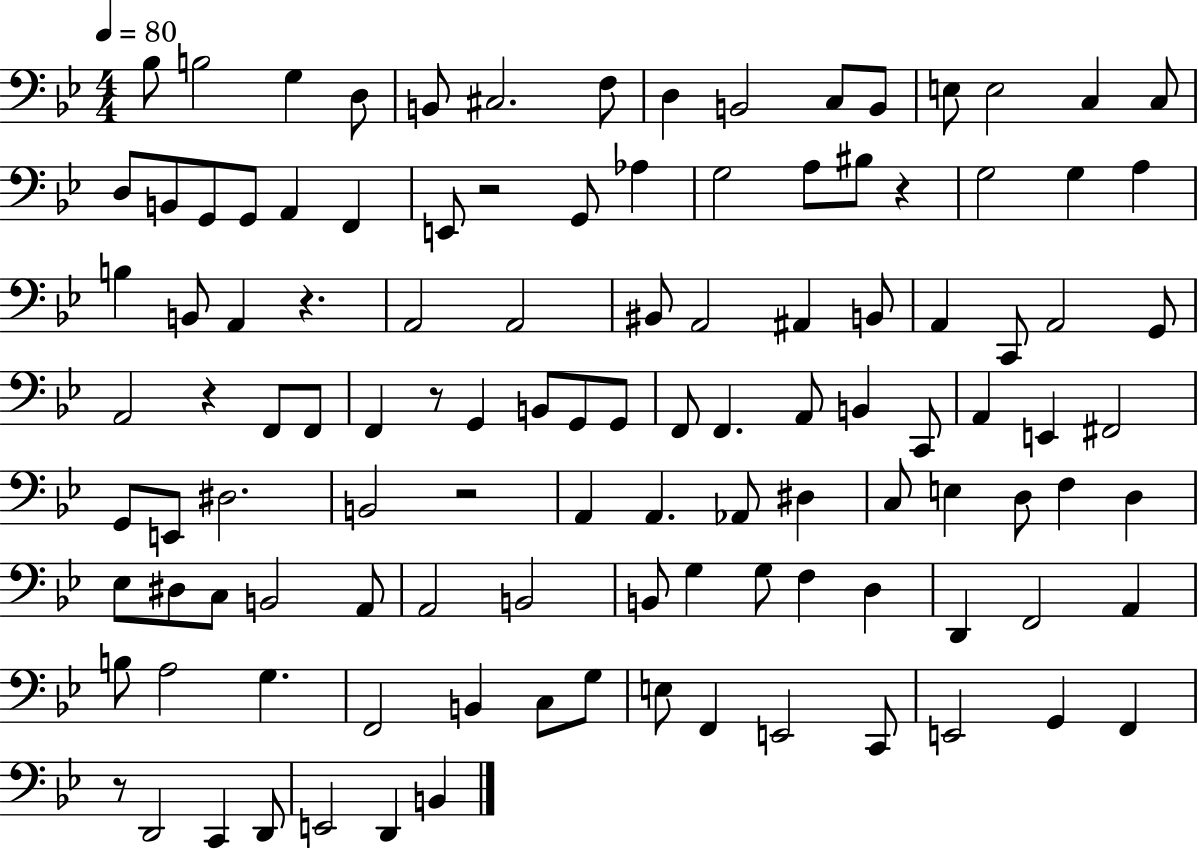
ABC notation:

X:1
T:
M:4/4
L:1/8
Q:1/4=80
K:Bb clef=bass
B, =B,4 G,2 D, | =B,, ^C,6 F, | D,2 =B,,4 C, =B,, | =E, =E,4 C,2 C, |
D, =B,, G,, G,, A,,2 F,,2 | =E,, z4 G,, _A,2 | G,4 A, ^B, z2 | G,4 G,2 A,2 |
=B,2 =B,, A,,2 z3 | A,,4 A,,4 | ^B,, A,,4 ^A,,2 =B,, | A,,2 C,, A,,4 G,, |
A,,4 z2 F,, F,, | F,,2 z G,,2 =B,, G,, G,, | F,, F,,3 A,, =B,,2 C,, | A,,2 =E,,2 ^F,,4 |
G,, =E,, ^D,6 | =B,,4 z4 | A,,2 A,,3 _A,, ^D,2 | C, =E,2 D, F,2 D,2 |
E, ^D, C, =B,,4 A,, | A,,4 =B,,4 | =B,, G,2 G, F,2 D,2 | D,,2 F,,4 A,,2 |
=B, A,4 G,3 | F,,4 =B,,2 C, G, | =E, F,,2 =E,,4 C,, | =E,,4 G,,2 F,,2 |
z D,,4 C,,2 D,, | =E,,4 D,,2 =B,,2 |]